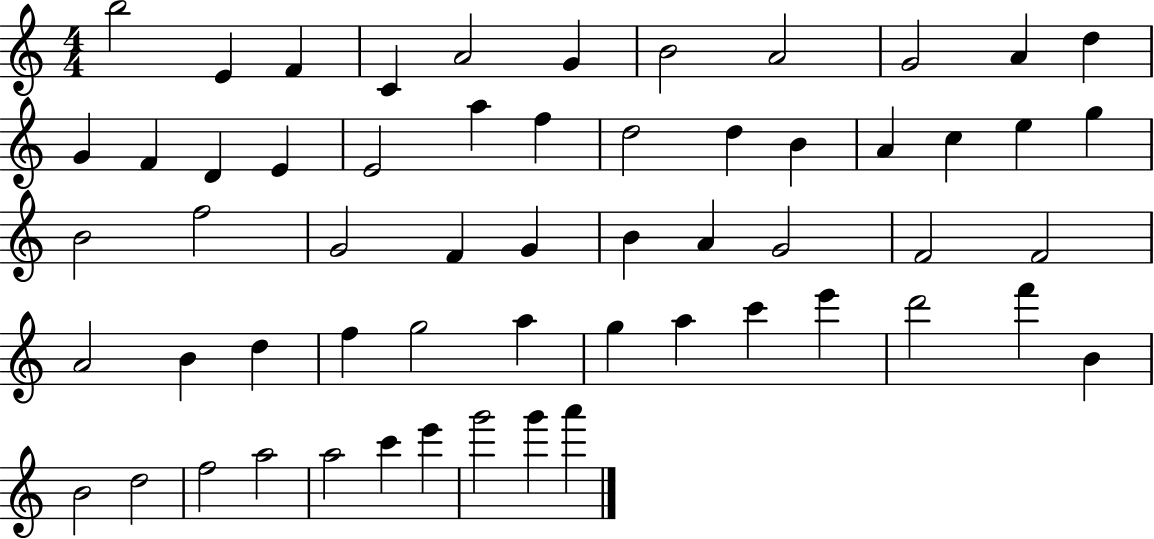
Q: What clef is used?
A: treble